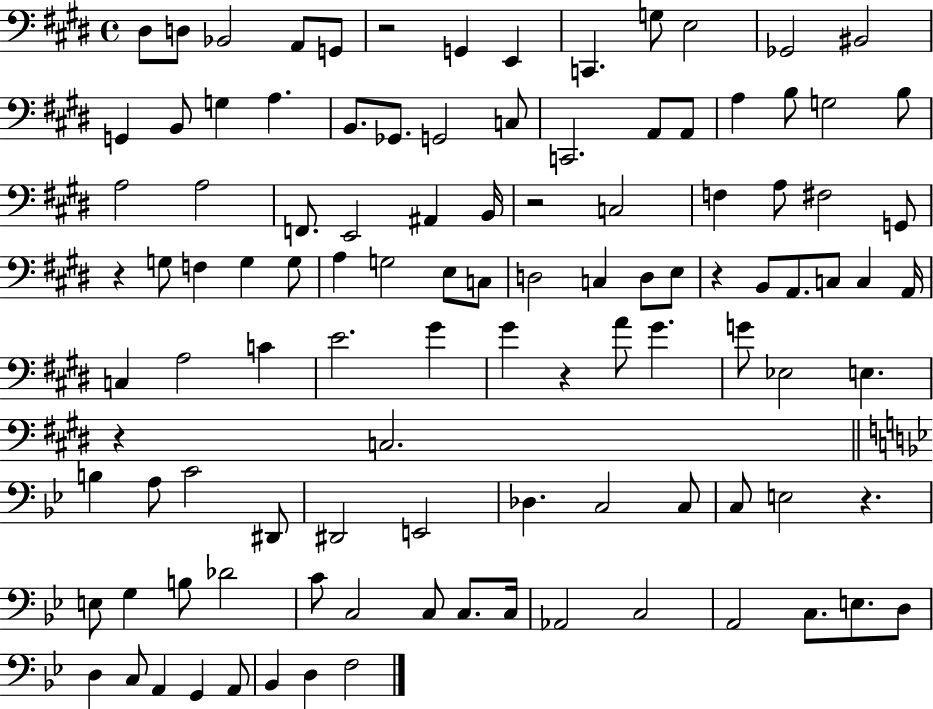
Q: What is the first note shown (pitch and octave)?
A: D#3